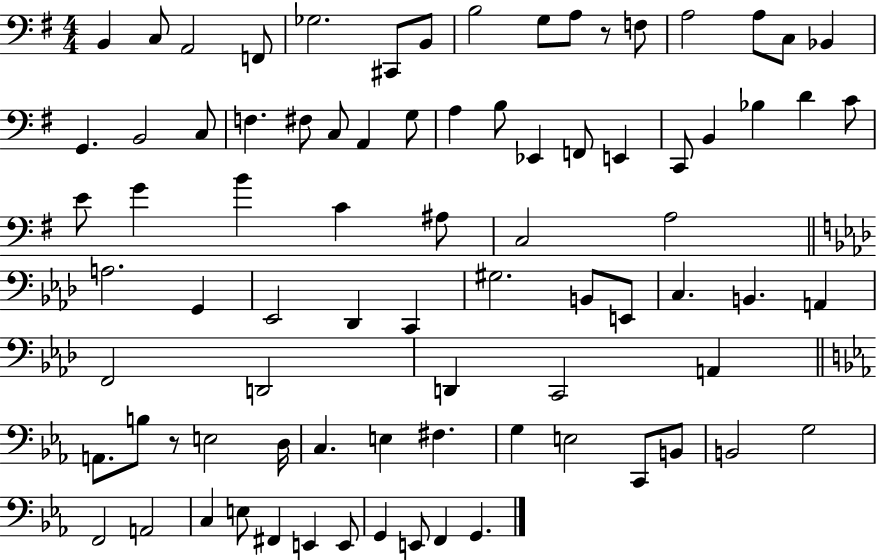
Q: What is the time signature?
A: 4/4